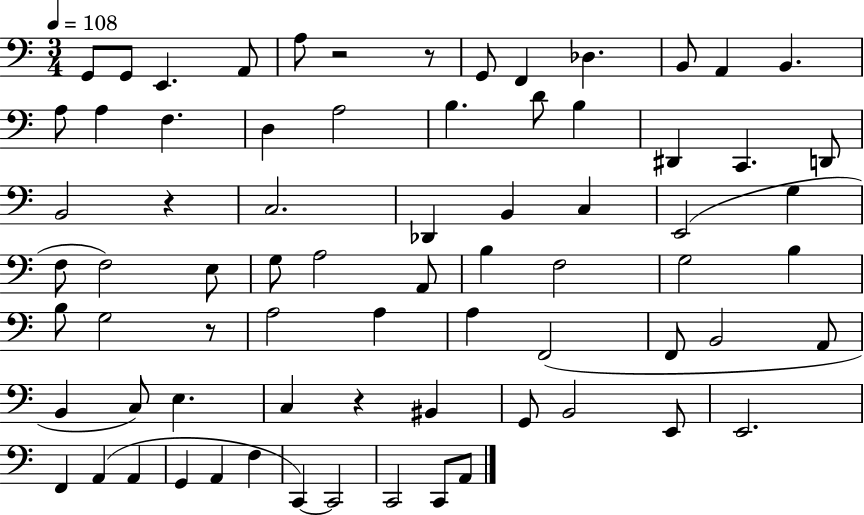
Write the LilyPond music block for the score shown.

{
  \clef bass
  \numericTimeSignature
  \time 3/4
  \key c \major
  \tempo 4 = 108
  g,8 g,8 e,4. a,8 | a8 r2 r8 | g,8 f,4 des4. | b,8 a,4 b,4. | \break a8 a4 f4. | d4 a2 | b4. d'8 b4 | dis,4 c,4. d,8 | \break b,2 r4 | c2. | des,4 b,4 c4 | e,2( g4 | \break f8 f2) e8 | g8 a2 a,8 | b4 f2 | g2 b4 | \break b8 g2 r8 | a2 a4 | a4 f,2( | f,8 b,2 a,8 | \break b,4 c8) e4. | c4 r4 bis,4 | g,8 b,2 e,8 | e,2. | \break f,4 a,4( a,4 | g,4 a,4 f4 | c,4~) c,2 | c,2 c,8 a,8 | \break \bar "|."
}